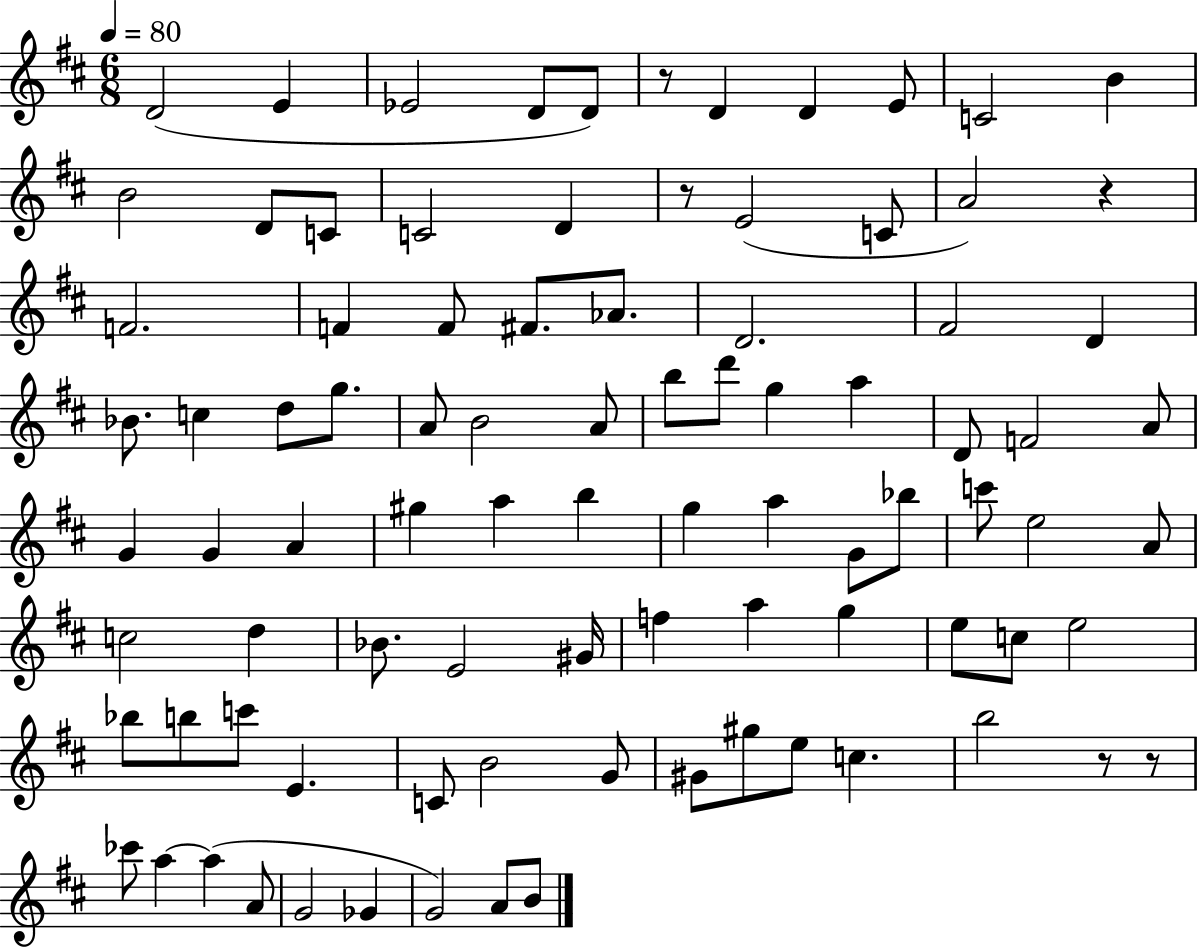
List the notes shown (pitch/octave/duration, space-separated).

D4/h E4/q Eb4/h D4/e D4/e R/e D4/q D4/q E4/e C4/h B4/q B4/h D4/e C4/e C4/h D4/q R/e E4/h C4/e A4/h R/q F4/h. F4/q F4/e F#4/e. Ab4/e. D4/h. F#4/h D4/q Bb4/e. C5/q D5/e G5/e. A4/e B4/h A4/e B5/e D6/e G5/q A5/q D4/e F4/h A4/e G4/q G4/q A4/q G#5/q A5/q B5/q G5/q A5/q G4/e Bb5/e C6/e E5/h A4/e C5/h D5/q Bb4/e. E4/h G#4/s F5/q A5/q G5/q E5/e C5/e E5/h Bb5/e B5/e C6/e E4/q. C4/e B4/h G4/e G#4/e G#5/e E5/e C5/q. B5/h R/e R/e Cb6/e A5/q A5/q A4/e G4/h Gb4/q G4/h A4/e B4/e